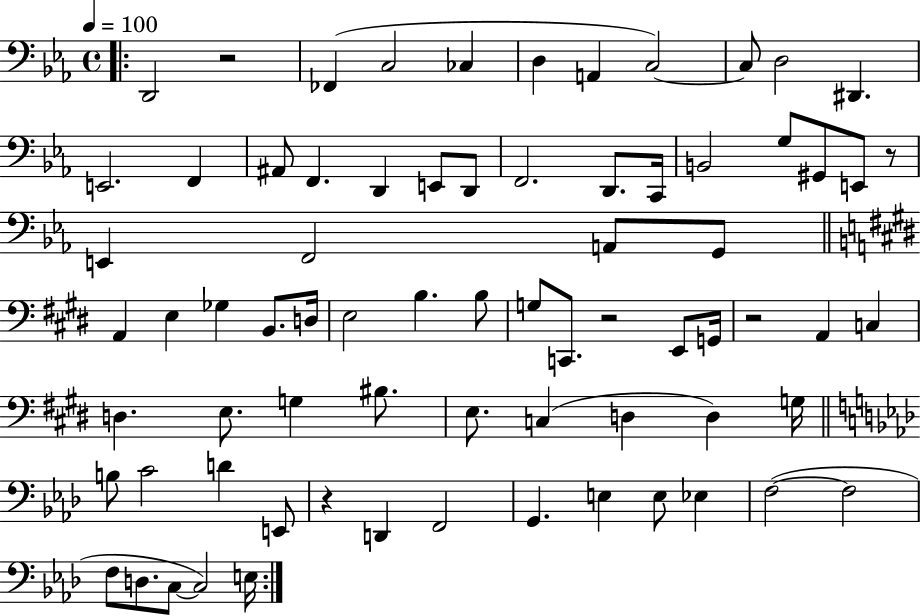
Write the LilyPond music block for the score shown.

{
  \clef bass
  \time 4/4
  \defaultTimeSignature
  \key ees \major
  \tempo 4 = 100
  \repeat volta 2 { \bar ".|:" d,2 r2 | fes,4( c2 ces4 | d4 a,4 c2~) | c8 d2 dis,4. | \break e,2. f,4 | ais,8 f,4. d,4 e,8 d,8 | f,2. d,8. c,16 | b,2 g8 gis,8 e,8 r8 | \break e,4 f,2 a,8 g,8 | \bar "||" \break \key e \major a,4 e4 ges4 b,8. d16 | e2 b4. b8 | g8 c,8. r2 e,8 g,16 | r2 a,4 c4 | \break d4. e8. g4 bis8. | e8. c4( d4 d4) g16 | \bar "||" \break \key aes \major b8 c'2 d'4 e,8 | r4 d,4 f,2 | g,4. e4 e8 ees4 | f2~( f2 | \break f8 d8. c8~ c2) e16 | }
}